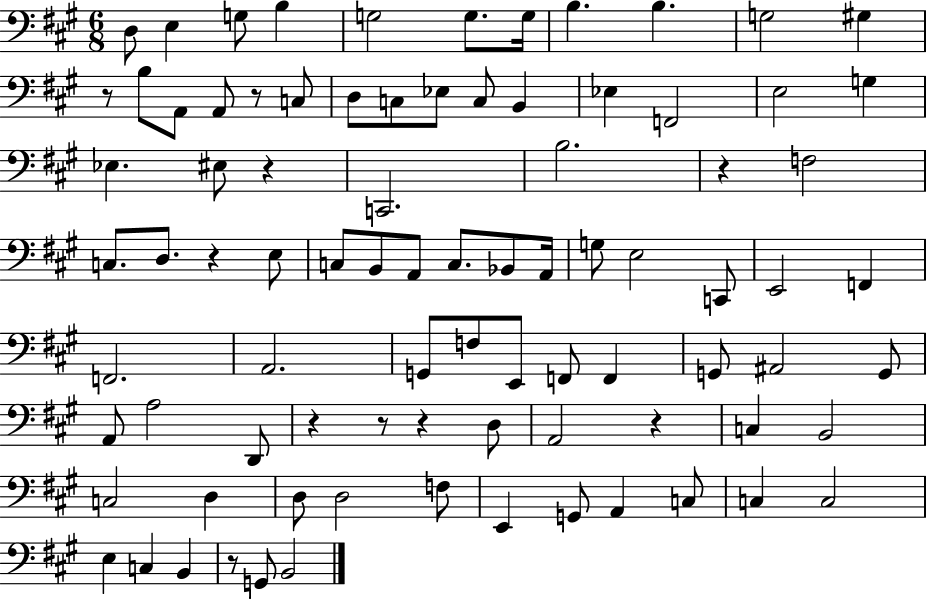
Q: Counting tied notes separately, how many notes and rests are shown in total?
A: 86